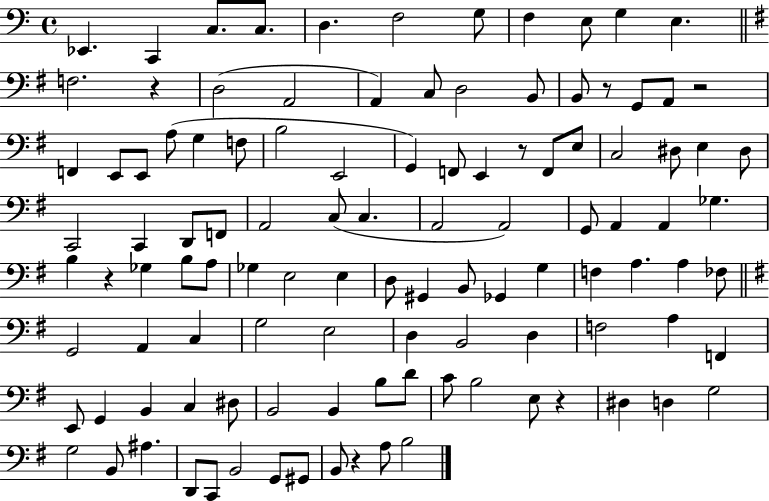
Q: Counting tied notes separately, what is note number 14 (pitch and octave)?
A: A2